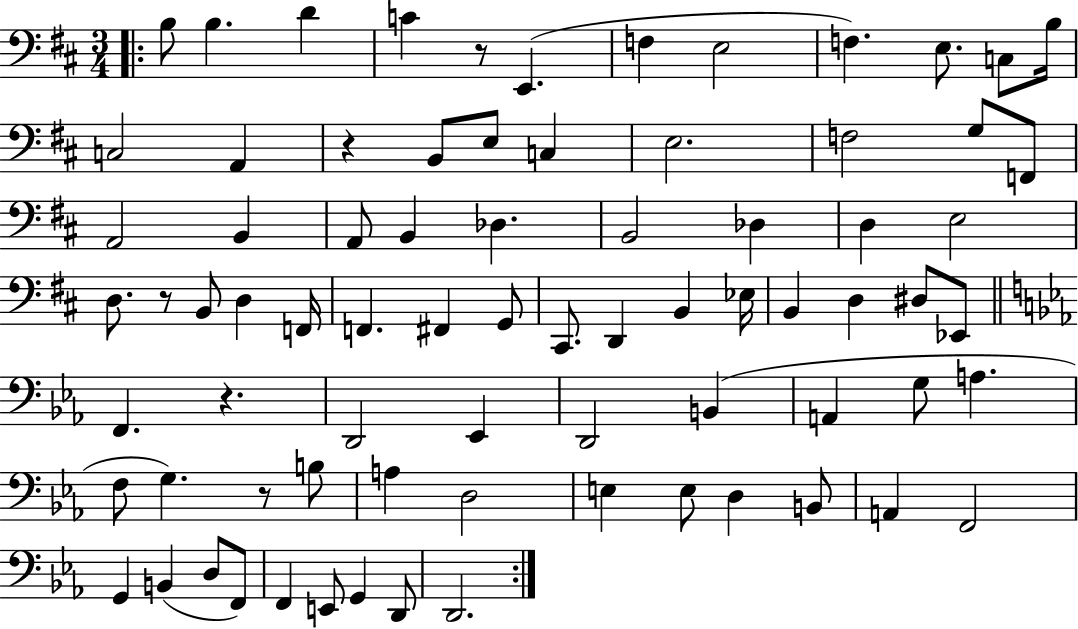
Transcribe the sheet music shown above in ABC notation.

X:1
T:
M:3/4
L:1/8
K:D clef=bass
|: B, B,3 D2 | =C2 z (E,,3 | =F,2 E,4 | =F,3) E,3/2 =C, B,/2 |
=C,4 A,,2 | z2 B,, E, =C,2 | E,6 | =F,4 G, =F,, |
A,,4 B,,2 | A,, B,,2 _D,3 | B,,4 _D,2 | D,2 E,4 |
D,3/2 z B,, D,2 =F,,/2 | =F,,3 ^F,,2 G,, | C,,3/2 D,,2 B,,2 _E,/2 | B,,2 D,2 ^D, _E,, ||
K:Eb clef=bass
F,,3 z3 | D,,4 E,,2 | D,,4 (=B,,2 | =A,,2 G, =A,3 |
F, G,3) z =B, | =A,2 D,4 | =E,2 =E, D,2 =B,, | =A,,2 F,,4 |
G,,2 (=B,,2 D, F,,) | F,,2 =E,, G,,2 D,, | D,,6 :|